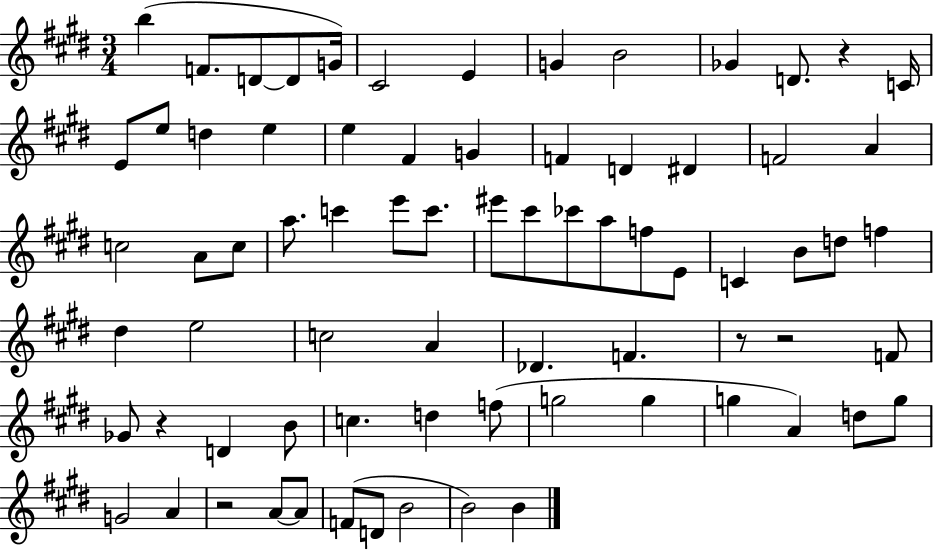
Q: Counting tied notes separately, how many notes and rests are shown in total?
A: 74